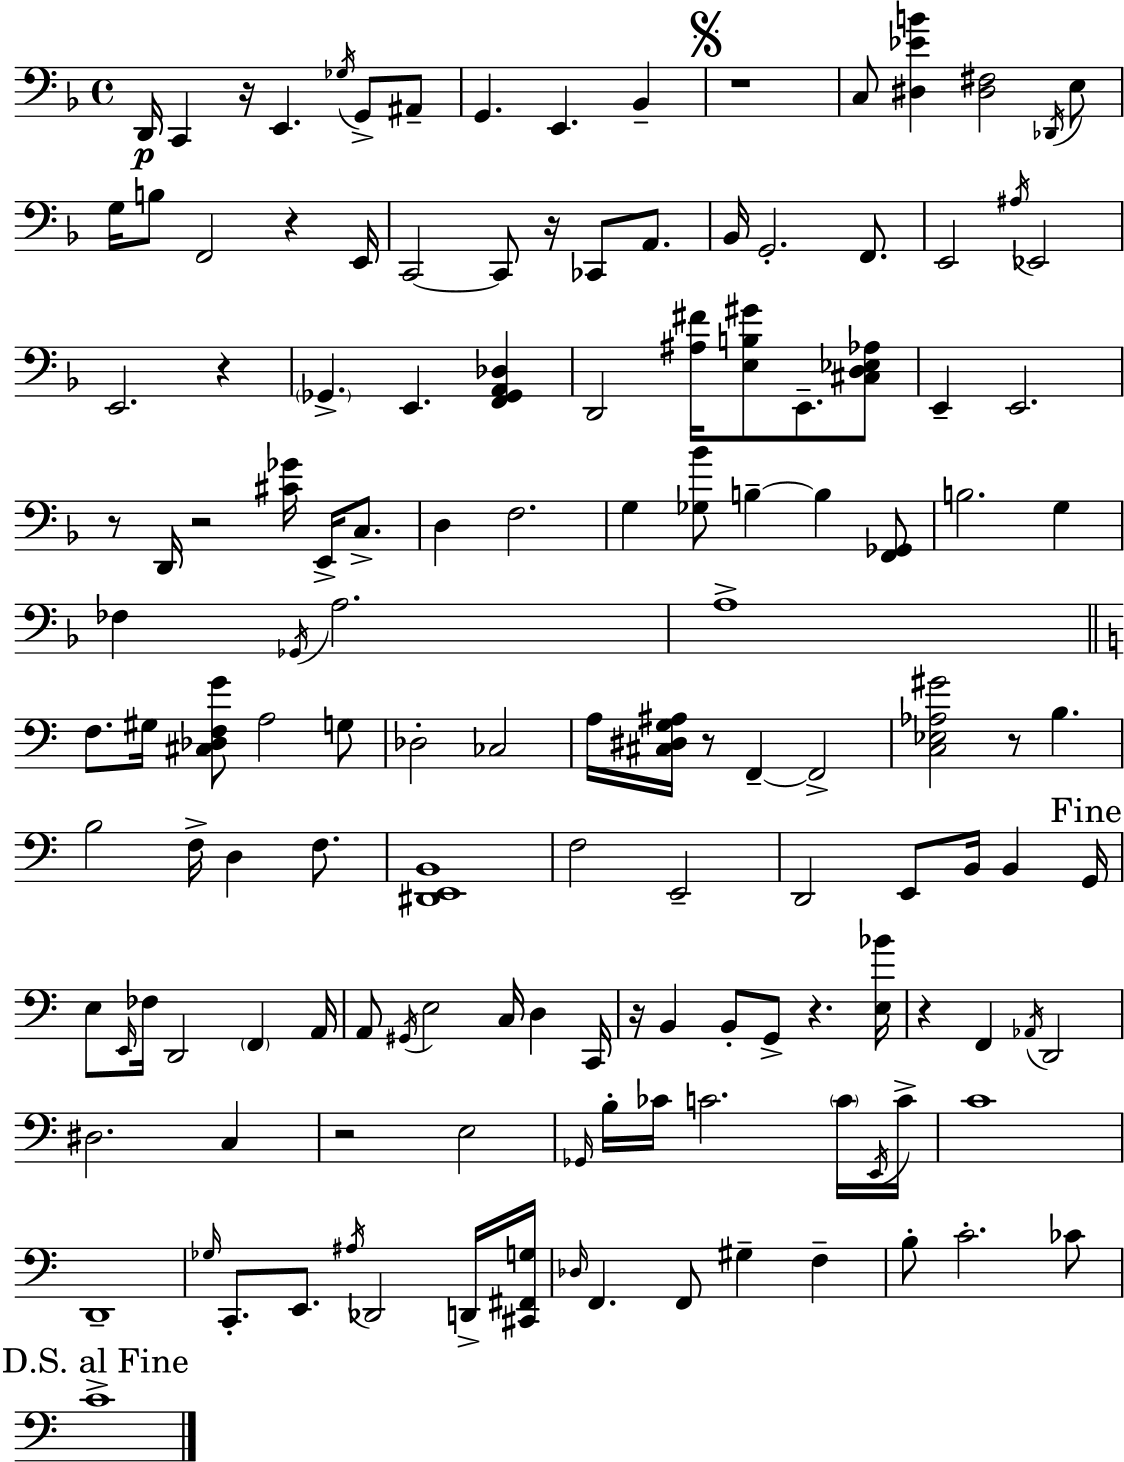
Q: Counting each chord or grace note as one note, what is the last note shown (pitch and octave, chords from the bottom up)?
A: C4